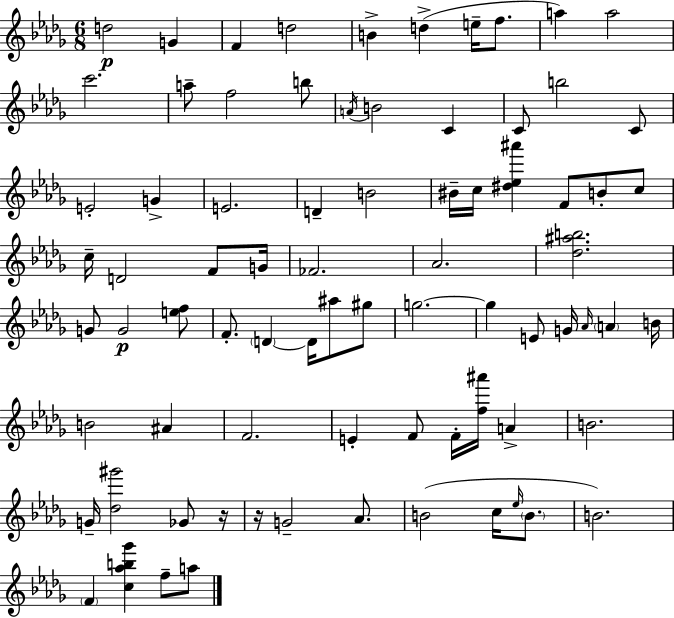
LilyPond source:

{
  \clef treble
  \numericTimeSignature
  \time 6/8
  \key bes \minor
  d''2\p g'4 | f'4 d''2 | b'4-> d''4->( e''16-- f''8. | a''4) a''2 | \break c'''2. | a''8-- f''2 b''8 | \acciaccatura { a'16 } b'2 c'4 | c'8 b''2 c'8 | \break e'2-. g'4-> | e'2. | d'4-- b'2 | bis'16-- c''16 <dis'' ees'' ais'''>4 f'8 b'8-. c''8 | \break c''16-- d'2 f'8 g'16 | fes'2. | aes'2. | <des'' ais'' b''>2. | \break g'8 g'2\p <e'' f''>8 | f'8.-. \parenthesize d'4~ d'16 ais''8 gis''8 | g''2.~ | g''4 e'8 g'16 \grace { aes'16 } \parenthesize a'4 b'16 | \break b'2 ais'4 | f'2. | e'4-. f'8 f'16-. <f'' ais'''>16 a'4-> | b'2. | \break g'16-- <des'' gis'''>2 ges'8 r16 | r16 g'2-- aes'8. | b'2( c''16 \grace { ees''16 } \parenthesize b'8. | b'2.) | \break \parenthesize f'4 <c'' aes'' b'' ges'''>4 f''8-- a''8 | \bar "|."
}